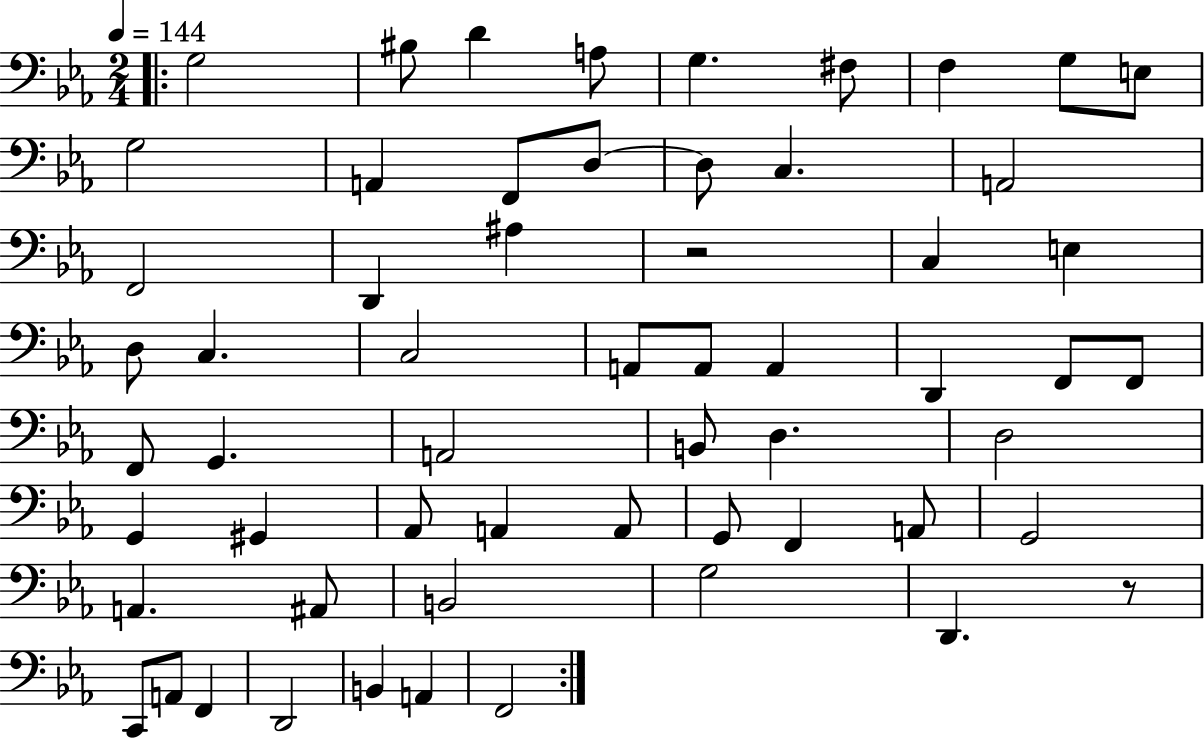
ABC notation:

X:1
T:
M:2/4
L:1/8
Q:1/4=144
K:Eb clef=bass
|: G,4 | ^B, D2 =A, | G,3 ^F, | F,2 G, =E, |
G,4 | =A,,2 F,, D,- | D, C,3 | =A,,4 |
F,,4 | D,,2 ^A,2 | z4 | C,2 =E,2 |
D, C,3 | C,4 | =A,, =A,, =A,,2 | D,,2 F,, F,, |
F,, G,,3 | =A,,4 | =B,, D,3 | D,4 |
G,,2 ^G,,2 | A,, =A,,2 =A,, | G,, F,,2 =A,, | G,,4 |
=A,,3 ^A,, | =B,,4 | G,4 | D,,3 z |
C,, =A,, F,,2 | D,,4 | =B,,2 =A,,2 | F,,4 :|